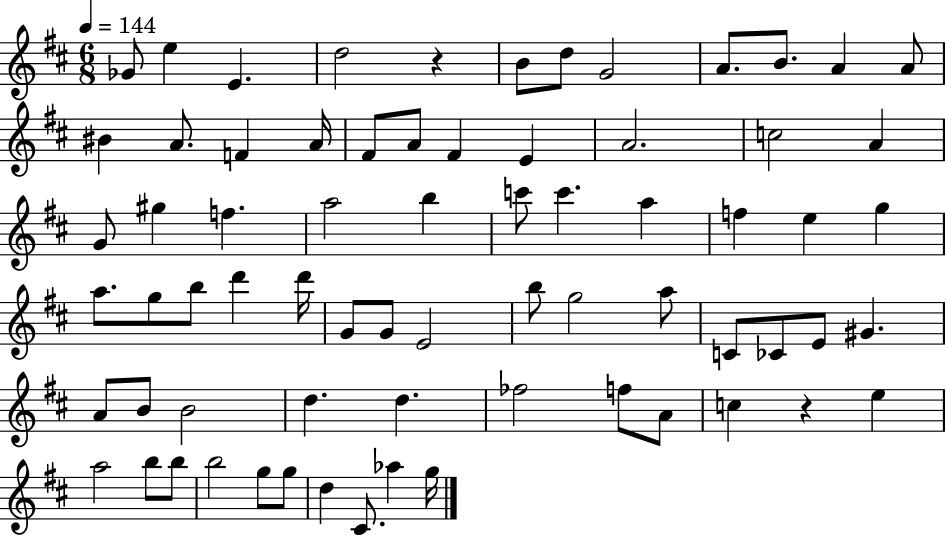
{
  \clef treble
  \numericTimeSignature
  \time 6/8
  \key d \major
  \tempo 4 = 144
  ges'8 e''4 e'4. | d''2 r4 | b'8 d''8 g'2 | a'8. b'8. a'4 a'8 | \break bis'4 a'8. f'4 a'16 | fis'8 a'8 fis'4 e'4 | a'2. | c''2 a'4 | \break g'8 gis''4 f''4. | a''2 b''4 | c'''8 c'''4. a''4 | f''4 e''4 g''4 | \break a''8. g''8 b''8 d'''4 d'''16 | g'8 g'8 e'2 | b''8 g''2 a''8 | c'8 ces'8 e'8 gis'4. | \break a'8 b'8 b'2 | d''4. d''4. | fes''2 f''8 a'8 | c''4 r4 e''4 | \break a''2 b''8 b''8 | b''2 g''8 g''8 | d''4 cis'8. aes''4 g''16 | \bar "|."
}